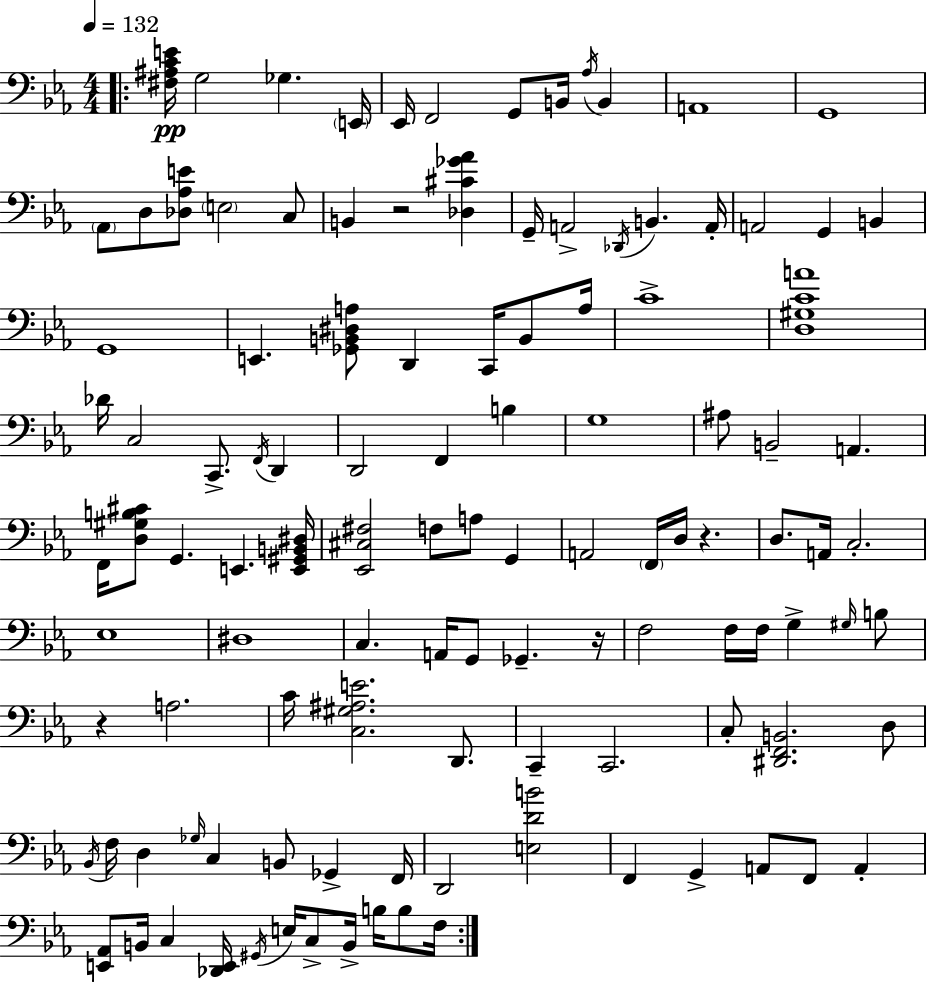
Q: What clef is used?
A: bass